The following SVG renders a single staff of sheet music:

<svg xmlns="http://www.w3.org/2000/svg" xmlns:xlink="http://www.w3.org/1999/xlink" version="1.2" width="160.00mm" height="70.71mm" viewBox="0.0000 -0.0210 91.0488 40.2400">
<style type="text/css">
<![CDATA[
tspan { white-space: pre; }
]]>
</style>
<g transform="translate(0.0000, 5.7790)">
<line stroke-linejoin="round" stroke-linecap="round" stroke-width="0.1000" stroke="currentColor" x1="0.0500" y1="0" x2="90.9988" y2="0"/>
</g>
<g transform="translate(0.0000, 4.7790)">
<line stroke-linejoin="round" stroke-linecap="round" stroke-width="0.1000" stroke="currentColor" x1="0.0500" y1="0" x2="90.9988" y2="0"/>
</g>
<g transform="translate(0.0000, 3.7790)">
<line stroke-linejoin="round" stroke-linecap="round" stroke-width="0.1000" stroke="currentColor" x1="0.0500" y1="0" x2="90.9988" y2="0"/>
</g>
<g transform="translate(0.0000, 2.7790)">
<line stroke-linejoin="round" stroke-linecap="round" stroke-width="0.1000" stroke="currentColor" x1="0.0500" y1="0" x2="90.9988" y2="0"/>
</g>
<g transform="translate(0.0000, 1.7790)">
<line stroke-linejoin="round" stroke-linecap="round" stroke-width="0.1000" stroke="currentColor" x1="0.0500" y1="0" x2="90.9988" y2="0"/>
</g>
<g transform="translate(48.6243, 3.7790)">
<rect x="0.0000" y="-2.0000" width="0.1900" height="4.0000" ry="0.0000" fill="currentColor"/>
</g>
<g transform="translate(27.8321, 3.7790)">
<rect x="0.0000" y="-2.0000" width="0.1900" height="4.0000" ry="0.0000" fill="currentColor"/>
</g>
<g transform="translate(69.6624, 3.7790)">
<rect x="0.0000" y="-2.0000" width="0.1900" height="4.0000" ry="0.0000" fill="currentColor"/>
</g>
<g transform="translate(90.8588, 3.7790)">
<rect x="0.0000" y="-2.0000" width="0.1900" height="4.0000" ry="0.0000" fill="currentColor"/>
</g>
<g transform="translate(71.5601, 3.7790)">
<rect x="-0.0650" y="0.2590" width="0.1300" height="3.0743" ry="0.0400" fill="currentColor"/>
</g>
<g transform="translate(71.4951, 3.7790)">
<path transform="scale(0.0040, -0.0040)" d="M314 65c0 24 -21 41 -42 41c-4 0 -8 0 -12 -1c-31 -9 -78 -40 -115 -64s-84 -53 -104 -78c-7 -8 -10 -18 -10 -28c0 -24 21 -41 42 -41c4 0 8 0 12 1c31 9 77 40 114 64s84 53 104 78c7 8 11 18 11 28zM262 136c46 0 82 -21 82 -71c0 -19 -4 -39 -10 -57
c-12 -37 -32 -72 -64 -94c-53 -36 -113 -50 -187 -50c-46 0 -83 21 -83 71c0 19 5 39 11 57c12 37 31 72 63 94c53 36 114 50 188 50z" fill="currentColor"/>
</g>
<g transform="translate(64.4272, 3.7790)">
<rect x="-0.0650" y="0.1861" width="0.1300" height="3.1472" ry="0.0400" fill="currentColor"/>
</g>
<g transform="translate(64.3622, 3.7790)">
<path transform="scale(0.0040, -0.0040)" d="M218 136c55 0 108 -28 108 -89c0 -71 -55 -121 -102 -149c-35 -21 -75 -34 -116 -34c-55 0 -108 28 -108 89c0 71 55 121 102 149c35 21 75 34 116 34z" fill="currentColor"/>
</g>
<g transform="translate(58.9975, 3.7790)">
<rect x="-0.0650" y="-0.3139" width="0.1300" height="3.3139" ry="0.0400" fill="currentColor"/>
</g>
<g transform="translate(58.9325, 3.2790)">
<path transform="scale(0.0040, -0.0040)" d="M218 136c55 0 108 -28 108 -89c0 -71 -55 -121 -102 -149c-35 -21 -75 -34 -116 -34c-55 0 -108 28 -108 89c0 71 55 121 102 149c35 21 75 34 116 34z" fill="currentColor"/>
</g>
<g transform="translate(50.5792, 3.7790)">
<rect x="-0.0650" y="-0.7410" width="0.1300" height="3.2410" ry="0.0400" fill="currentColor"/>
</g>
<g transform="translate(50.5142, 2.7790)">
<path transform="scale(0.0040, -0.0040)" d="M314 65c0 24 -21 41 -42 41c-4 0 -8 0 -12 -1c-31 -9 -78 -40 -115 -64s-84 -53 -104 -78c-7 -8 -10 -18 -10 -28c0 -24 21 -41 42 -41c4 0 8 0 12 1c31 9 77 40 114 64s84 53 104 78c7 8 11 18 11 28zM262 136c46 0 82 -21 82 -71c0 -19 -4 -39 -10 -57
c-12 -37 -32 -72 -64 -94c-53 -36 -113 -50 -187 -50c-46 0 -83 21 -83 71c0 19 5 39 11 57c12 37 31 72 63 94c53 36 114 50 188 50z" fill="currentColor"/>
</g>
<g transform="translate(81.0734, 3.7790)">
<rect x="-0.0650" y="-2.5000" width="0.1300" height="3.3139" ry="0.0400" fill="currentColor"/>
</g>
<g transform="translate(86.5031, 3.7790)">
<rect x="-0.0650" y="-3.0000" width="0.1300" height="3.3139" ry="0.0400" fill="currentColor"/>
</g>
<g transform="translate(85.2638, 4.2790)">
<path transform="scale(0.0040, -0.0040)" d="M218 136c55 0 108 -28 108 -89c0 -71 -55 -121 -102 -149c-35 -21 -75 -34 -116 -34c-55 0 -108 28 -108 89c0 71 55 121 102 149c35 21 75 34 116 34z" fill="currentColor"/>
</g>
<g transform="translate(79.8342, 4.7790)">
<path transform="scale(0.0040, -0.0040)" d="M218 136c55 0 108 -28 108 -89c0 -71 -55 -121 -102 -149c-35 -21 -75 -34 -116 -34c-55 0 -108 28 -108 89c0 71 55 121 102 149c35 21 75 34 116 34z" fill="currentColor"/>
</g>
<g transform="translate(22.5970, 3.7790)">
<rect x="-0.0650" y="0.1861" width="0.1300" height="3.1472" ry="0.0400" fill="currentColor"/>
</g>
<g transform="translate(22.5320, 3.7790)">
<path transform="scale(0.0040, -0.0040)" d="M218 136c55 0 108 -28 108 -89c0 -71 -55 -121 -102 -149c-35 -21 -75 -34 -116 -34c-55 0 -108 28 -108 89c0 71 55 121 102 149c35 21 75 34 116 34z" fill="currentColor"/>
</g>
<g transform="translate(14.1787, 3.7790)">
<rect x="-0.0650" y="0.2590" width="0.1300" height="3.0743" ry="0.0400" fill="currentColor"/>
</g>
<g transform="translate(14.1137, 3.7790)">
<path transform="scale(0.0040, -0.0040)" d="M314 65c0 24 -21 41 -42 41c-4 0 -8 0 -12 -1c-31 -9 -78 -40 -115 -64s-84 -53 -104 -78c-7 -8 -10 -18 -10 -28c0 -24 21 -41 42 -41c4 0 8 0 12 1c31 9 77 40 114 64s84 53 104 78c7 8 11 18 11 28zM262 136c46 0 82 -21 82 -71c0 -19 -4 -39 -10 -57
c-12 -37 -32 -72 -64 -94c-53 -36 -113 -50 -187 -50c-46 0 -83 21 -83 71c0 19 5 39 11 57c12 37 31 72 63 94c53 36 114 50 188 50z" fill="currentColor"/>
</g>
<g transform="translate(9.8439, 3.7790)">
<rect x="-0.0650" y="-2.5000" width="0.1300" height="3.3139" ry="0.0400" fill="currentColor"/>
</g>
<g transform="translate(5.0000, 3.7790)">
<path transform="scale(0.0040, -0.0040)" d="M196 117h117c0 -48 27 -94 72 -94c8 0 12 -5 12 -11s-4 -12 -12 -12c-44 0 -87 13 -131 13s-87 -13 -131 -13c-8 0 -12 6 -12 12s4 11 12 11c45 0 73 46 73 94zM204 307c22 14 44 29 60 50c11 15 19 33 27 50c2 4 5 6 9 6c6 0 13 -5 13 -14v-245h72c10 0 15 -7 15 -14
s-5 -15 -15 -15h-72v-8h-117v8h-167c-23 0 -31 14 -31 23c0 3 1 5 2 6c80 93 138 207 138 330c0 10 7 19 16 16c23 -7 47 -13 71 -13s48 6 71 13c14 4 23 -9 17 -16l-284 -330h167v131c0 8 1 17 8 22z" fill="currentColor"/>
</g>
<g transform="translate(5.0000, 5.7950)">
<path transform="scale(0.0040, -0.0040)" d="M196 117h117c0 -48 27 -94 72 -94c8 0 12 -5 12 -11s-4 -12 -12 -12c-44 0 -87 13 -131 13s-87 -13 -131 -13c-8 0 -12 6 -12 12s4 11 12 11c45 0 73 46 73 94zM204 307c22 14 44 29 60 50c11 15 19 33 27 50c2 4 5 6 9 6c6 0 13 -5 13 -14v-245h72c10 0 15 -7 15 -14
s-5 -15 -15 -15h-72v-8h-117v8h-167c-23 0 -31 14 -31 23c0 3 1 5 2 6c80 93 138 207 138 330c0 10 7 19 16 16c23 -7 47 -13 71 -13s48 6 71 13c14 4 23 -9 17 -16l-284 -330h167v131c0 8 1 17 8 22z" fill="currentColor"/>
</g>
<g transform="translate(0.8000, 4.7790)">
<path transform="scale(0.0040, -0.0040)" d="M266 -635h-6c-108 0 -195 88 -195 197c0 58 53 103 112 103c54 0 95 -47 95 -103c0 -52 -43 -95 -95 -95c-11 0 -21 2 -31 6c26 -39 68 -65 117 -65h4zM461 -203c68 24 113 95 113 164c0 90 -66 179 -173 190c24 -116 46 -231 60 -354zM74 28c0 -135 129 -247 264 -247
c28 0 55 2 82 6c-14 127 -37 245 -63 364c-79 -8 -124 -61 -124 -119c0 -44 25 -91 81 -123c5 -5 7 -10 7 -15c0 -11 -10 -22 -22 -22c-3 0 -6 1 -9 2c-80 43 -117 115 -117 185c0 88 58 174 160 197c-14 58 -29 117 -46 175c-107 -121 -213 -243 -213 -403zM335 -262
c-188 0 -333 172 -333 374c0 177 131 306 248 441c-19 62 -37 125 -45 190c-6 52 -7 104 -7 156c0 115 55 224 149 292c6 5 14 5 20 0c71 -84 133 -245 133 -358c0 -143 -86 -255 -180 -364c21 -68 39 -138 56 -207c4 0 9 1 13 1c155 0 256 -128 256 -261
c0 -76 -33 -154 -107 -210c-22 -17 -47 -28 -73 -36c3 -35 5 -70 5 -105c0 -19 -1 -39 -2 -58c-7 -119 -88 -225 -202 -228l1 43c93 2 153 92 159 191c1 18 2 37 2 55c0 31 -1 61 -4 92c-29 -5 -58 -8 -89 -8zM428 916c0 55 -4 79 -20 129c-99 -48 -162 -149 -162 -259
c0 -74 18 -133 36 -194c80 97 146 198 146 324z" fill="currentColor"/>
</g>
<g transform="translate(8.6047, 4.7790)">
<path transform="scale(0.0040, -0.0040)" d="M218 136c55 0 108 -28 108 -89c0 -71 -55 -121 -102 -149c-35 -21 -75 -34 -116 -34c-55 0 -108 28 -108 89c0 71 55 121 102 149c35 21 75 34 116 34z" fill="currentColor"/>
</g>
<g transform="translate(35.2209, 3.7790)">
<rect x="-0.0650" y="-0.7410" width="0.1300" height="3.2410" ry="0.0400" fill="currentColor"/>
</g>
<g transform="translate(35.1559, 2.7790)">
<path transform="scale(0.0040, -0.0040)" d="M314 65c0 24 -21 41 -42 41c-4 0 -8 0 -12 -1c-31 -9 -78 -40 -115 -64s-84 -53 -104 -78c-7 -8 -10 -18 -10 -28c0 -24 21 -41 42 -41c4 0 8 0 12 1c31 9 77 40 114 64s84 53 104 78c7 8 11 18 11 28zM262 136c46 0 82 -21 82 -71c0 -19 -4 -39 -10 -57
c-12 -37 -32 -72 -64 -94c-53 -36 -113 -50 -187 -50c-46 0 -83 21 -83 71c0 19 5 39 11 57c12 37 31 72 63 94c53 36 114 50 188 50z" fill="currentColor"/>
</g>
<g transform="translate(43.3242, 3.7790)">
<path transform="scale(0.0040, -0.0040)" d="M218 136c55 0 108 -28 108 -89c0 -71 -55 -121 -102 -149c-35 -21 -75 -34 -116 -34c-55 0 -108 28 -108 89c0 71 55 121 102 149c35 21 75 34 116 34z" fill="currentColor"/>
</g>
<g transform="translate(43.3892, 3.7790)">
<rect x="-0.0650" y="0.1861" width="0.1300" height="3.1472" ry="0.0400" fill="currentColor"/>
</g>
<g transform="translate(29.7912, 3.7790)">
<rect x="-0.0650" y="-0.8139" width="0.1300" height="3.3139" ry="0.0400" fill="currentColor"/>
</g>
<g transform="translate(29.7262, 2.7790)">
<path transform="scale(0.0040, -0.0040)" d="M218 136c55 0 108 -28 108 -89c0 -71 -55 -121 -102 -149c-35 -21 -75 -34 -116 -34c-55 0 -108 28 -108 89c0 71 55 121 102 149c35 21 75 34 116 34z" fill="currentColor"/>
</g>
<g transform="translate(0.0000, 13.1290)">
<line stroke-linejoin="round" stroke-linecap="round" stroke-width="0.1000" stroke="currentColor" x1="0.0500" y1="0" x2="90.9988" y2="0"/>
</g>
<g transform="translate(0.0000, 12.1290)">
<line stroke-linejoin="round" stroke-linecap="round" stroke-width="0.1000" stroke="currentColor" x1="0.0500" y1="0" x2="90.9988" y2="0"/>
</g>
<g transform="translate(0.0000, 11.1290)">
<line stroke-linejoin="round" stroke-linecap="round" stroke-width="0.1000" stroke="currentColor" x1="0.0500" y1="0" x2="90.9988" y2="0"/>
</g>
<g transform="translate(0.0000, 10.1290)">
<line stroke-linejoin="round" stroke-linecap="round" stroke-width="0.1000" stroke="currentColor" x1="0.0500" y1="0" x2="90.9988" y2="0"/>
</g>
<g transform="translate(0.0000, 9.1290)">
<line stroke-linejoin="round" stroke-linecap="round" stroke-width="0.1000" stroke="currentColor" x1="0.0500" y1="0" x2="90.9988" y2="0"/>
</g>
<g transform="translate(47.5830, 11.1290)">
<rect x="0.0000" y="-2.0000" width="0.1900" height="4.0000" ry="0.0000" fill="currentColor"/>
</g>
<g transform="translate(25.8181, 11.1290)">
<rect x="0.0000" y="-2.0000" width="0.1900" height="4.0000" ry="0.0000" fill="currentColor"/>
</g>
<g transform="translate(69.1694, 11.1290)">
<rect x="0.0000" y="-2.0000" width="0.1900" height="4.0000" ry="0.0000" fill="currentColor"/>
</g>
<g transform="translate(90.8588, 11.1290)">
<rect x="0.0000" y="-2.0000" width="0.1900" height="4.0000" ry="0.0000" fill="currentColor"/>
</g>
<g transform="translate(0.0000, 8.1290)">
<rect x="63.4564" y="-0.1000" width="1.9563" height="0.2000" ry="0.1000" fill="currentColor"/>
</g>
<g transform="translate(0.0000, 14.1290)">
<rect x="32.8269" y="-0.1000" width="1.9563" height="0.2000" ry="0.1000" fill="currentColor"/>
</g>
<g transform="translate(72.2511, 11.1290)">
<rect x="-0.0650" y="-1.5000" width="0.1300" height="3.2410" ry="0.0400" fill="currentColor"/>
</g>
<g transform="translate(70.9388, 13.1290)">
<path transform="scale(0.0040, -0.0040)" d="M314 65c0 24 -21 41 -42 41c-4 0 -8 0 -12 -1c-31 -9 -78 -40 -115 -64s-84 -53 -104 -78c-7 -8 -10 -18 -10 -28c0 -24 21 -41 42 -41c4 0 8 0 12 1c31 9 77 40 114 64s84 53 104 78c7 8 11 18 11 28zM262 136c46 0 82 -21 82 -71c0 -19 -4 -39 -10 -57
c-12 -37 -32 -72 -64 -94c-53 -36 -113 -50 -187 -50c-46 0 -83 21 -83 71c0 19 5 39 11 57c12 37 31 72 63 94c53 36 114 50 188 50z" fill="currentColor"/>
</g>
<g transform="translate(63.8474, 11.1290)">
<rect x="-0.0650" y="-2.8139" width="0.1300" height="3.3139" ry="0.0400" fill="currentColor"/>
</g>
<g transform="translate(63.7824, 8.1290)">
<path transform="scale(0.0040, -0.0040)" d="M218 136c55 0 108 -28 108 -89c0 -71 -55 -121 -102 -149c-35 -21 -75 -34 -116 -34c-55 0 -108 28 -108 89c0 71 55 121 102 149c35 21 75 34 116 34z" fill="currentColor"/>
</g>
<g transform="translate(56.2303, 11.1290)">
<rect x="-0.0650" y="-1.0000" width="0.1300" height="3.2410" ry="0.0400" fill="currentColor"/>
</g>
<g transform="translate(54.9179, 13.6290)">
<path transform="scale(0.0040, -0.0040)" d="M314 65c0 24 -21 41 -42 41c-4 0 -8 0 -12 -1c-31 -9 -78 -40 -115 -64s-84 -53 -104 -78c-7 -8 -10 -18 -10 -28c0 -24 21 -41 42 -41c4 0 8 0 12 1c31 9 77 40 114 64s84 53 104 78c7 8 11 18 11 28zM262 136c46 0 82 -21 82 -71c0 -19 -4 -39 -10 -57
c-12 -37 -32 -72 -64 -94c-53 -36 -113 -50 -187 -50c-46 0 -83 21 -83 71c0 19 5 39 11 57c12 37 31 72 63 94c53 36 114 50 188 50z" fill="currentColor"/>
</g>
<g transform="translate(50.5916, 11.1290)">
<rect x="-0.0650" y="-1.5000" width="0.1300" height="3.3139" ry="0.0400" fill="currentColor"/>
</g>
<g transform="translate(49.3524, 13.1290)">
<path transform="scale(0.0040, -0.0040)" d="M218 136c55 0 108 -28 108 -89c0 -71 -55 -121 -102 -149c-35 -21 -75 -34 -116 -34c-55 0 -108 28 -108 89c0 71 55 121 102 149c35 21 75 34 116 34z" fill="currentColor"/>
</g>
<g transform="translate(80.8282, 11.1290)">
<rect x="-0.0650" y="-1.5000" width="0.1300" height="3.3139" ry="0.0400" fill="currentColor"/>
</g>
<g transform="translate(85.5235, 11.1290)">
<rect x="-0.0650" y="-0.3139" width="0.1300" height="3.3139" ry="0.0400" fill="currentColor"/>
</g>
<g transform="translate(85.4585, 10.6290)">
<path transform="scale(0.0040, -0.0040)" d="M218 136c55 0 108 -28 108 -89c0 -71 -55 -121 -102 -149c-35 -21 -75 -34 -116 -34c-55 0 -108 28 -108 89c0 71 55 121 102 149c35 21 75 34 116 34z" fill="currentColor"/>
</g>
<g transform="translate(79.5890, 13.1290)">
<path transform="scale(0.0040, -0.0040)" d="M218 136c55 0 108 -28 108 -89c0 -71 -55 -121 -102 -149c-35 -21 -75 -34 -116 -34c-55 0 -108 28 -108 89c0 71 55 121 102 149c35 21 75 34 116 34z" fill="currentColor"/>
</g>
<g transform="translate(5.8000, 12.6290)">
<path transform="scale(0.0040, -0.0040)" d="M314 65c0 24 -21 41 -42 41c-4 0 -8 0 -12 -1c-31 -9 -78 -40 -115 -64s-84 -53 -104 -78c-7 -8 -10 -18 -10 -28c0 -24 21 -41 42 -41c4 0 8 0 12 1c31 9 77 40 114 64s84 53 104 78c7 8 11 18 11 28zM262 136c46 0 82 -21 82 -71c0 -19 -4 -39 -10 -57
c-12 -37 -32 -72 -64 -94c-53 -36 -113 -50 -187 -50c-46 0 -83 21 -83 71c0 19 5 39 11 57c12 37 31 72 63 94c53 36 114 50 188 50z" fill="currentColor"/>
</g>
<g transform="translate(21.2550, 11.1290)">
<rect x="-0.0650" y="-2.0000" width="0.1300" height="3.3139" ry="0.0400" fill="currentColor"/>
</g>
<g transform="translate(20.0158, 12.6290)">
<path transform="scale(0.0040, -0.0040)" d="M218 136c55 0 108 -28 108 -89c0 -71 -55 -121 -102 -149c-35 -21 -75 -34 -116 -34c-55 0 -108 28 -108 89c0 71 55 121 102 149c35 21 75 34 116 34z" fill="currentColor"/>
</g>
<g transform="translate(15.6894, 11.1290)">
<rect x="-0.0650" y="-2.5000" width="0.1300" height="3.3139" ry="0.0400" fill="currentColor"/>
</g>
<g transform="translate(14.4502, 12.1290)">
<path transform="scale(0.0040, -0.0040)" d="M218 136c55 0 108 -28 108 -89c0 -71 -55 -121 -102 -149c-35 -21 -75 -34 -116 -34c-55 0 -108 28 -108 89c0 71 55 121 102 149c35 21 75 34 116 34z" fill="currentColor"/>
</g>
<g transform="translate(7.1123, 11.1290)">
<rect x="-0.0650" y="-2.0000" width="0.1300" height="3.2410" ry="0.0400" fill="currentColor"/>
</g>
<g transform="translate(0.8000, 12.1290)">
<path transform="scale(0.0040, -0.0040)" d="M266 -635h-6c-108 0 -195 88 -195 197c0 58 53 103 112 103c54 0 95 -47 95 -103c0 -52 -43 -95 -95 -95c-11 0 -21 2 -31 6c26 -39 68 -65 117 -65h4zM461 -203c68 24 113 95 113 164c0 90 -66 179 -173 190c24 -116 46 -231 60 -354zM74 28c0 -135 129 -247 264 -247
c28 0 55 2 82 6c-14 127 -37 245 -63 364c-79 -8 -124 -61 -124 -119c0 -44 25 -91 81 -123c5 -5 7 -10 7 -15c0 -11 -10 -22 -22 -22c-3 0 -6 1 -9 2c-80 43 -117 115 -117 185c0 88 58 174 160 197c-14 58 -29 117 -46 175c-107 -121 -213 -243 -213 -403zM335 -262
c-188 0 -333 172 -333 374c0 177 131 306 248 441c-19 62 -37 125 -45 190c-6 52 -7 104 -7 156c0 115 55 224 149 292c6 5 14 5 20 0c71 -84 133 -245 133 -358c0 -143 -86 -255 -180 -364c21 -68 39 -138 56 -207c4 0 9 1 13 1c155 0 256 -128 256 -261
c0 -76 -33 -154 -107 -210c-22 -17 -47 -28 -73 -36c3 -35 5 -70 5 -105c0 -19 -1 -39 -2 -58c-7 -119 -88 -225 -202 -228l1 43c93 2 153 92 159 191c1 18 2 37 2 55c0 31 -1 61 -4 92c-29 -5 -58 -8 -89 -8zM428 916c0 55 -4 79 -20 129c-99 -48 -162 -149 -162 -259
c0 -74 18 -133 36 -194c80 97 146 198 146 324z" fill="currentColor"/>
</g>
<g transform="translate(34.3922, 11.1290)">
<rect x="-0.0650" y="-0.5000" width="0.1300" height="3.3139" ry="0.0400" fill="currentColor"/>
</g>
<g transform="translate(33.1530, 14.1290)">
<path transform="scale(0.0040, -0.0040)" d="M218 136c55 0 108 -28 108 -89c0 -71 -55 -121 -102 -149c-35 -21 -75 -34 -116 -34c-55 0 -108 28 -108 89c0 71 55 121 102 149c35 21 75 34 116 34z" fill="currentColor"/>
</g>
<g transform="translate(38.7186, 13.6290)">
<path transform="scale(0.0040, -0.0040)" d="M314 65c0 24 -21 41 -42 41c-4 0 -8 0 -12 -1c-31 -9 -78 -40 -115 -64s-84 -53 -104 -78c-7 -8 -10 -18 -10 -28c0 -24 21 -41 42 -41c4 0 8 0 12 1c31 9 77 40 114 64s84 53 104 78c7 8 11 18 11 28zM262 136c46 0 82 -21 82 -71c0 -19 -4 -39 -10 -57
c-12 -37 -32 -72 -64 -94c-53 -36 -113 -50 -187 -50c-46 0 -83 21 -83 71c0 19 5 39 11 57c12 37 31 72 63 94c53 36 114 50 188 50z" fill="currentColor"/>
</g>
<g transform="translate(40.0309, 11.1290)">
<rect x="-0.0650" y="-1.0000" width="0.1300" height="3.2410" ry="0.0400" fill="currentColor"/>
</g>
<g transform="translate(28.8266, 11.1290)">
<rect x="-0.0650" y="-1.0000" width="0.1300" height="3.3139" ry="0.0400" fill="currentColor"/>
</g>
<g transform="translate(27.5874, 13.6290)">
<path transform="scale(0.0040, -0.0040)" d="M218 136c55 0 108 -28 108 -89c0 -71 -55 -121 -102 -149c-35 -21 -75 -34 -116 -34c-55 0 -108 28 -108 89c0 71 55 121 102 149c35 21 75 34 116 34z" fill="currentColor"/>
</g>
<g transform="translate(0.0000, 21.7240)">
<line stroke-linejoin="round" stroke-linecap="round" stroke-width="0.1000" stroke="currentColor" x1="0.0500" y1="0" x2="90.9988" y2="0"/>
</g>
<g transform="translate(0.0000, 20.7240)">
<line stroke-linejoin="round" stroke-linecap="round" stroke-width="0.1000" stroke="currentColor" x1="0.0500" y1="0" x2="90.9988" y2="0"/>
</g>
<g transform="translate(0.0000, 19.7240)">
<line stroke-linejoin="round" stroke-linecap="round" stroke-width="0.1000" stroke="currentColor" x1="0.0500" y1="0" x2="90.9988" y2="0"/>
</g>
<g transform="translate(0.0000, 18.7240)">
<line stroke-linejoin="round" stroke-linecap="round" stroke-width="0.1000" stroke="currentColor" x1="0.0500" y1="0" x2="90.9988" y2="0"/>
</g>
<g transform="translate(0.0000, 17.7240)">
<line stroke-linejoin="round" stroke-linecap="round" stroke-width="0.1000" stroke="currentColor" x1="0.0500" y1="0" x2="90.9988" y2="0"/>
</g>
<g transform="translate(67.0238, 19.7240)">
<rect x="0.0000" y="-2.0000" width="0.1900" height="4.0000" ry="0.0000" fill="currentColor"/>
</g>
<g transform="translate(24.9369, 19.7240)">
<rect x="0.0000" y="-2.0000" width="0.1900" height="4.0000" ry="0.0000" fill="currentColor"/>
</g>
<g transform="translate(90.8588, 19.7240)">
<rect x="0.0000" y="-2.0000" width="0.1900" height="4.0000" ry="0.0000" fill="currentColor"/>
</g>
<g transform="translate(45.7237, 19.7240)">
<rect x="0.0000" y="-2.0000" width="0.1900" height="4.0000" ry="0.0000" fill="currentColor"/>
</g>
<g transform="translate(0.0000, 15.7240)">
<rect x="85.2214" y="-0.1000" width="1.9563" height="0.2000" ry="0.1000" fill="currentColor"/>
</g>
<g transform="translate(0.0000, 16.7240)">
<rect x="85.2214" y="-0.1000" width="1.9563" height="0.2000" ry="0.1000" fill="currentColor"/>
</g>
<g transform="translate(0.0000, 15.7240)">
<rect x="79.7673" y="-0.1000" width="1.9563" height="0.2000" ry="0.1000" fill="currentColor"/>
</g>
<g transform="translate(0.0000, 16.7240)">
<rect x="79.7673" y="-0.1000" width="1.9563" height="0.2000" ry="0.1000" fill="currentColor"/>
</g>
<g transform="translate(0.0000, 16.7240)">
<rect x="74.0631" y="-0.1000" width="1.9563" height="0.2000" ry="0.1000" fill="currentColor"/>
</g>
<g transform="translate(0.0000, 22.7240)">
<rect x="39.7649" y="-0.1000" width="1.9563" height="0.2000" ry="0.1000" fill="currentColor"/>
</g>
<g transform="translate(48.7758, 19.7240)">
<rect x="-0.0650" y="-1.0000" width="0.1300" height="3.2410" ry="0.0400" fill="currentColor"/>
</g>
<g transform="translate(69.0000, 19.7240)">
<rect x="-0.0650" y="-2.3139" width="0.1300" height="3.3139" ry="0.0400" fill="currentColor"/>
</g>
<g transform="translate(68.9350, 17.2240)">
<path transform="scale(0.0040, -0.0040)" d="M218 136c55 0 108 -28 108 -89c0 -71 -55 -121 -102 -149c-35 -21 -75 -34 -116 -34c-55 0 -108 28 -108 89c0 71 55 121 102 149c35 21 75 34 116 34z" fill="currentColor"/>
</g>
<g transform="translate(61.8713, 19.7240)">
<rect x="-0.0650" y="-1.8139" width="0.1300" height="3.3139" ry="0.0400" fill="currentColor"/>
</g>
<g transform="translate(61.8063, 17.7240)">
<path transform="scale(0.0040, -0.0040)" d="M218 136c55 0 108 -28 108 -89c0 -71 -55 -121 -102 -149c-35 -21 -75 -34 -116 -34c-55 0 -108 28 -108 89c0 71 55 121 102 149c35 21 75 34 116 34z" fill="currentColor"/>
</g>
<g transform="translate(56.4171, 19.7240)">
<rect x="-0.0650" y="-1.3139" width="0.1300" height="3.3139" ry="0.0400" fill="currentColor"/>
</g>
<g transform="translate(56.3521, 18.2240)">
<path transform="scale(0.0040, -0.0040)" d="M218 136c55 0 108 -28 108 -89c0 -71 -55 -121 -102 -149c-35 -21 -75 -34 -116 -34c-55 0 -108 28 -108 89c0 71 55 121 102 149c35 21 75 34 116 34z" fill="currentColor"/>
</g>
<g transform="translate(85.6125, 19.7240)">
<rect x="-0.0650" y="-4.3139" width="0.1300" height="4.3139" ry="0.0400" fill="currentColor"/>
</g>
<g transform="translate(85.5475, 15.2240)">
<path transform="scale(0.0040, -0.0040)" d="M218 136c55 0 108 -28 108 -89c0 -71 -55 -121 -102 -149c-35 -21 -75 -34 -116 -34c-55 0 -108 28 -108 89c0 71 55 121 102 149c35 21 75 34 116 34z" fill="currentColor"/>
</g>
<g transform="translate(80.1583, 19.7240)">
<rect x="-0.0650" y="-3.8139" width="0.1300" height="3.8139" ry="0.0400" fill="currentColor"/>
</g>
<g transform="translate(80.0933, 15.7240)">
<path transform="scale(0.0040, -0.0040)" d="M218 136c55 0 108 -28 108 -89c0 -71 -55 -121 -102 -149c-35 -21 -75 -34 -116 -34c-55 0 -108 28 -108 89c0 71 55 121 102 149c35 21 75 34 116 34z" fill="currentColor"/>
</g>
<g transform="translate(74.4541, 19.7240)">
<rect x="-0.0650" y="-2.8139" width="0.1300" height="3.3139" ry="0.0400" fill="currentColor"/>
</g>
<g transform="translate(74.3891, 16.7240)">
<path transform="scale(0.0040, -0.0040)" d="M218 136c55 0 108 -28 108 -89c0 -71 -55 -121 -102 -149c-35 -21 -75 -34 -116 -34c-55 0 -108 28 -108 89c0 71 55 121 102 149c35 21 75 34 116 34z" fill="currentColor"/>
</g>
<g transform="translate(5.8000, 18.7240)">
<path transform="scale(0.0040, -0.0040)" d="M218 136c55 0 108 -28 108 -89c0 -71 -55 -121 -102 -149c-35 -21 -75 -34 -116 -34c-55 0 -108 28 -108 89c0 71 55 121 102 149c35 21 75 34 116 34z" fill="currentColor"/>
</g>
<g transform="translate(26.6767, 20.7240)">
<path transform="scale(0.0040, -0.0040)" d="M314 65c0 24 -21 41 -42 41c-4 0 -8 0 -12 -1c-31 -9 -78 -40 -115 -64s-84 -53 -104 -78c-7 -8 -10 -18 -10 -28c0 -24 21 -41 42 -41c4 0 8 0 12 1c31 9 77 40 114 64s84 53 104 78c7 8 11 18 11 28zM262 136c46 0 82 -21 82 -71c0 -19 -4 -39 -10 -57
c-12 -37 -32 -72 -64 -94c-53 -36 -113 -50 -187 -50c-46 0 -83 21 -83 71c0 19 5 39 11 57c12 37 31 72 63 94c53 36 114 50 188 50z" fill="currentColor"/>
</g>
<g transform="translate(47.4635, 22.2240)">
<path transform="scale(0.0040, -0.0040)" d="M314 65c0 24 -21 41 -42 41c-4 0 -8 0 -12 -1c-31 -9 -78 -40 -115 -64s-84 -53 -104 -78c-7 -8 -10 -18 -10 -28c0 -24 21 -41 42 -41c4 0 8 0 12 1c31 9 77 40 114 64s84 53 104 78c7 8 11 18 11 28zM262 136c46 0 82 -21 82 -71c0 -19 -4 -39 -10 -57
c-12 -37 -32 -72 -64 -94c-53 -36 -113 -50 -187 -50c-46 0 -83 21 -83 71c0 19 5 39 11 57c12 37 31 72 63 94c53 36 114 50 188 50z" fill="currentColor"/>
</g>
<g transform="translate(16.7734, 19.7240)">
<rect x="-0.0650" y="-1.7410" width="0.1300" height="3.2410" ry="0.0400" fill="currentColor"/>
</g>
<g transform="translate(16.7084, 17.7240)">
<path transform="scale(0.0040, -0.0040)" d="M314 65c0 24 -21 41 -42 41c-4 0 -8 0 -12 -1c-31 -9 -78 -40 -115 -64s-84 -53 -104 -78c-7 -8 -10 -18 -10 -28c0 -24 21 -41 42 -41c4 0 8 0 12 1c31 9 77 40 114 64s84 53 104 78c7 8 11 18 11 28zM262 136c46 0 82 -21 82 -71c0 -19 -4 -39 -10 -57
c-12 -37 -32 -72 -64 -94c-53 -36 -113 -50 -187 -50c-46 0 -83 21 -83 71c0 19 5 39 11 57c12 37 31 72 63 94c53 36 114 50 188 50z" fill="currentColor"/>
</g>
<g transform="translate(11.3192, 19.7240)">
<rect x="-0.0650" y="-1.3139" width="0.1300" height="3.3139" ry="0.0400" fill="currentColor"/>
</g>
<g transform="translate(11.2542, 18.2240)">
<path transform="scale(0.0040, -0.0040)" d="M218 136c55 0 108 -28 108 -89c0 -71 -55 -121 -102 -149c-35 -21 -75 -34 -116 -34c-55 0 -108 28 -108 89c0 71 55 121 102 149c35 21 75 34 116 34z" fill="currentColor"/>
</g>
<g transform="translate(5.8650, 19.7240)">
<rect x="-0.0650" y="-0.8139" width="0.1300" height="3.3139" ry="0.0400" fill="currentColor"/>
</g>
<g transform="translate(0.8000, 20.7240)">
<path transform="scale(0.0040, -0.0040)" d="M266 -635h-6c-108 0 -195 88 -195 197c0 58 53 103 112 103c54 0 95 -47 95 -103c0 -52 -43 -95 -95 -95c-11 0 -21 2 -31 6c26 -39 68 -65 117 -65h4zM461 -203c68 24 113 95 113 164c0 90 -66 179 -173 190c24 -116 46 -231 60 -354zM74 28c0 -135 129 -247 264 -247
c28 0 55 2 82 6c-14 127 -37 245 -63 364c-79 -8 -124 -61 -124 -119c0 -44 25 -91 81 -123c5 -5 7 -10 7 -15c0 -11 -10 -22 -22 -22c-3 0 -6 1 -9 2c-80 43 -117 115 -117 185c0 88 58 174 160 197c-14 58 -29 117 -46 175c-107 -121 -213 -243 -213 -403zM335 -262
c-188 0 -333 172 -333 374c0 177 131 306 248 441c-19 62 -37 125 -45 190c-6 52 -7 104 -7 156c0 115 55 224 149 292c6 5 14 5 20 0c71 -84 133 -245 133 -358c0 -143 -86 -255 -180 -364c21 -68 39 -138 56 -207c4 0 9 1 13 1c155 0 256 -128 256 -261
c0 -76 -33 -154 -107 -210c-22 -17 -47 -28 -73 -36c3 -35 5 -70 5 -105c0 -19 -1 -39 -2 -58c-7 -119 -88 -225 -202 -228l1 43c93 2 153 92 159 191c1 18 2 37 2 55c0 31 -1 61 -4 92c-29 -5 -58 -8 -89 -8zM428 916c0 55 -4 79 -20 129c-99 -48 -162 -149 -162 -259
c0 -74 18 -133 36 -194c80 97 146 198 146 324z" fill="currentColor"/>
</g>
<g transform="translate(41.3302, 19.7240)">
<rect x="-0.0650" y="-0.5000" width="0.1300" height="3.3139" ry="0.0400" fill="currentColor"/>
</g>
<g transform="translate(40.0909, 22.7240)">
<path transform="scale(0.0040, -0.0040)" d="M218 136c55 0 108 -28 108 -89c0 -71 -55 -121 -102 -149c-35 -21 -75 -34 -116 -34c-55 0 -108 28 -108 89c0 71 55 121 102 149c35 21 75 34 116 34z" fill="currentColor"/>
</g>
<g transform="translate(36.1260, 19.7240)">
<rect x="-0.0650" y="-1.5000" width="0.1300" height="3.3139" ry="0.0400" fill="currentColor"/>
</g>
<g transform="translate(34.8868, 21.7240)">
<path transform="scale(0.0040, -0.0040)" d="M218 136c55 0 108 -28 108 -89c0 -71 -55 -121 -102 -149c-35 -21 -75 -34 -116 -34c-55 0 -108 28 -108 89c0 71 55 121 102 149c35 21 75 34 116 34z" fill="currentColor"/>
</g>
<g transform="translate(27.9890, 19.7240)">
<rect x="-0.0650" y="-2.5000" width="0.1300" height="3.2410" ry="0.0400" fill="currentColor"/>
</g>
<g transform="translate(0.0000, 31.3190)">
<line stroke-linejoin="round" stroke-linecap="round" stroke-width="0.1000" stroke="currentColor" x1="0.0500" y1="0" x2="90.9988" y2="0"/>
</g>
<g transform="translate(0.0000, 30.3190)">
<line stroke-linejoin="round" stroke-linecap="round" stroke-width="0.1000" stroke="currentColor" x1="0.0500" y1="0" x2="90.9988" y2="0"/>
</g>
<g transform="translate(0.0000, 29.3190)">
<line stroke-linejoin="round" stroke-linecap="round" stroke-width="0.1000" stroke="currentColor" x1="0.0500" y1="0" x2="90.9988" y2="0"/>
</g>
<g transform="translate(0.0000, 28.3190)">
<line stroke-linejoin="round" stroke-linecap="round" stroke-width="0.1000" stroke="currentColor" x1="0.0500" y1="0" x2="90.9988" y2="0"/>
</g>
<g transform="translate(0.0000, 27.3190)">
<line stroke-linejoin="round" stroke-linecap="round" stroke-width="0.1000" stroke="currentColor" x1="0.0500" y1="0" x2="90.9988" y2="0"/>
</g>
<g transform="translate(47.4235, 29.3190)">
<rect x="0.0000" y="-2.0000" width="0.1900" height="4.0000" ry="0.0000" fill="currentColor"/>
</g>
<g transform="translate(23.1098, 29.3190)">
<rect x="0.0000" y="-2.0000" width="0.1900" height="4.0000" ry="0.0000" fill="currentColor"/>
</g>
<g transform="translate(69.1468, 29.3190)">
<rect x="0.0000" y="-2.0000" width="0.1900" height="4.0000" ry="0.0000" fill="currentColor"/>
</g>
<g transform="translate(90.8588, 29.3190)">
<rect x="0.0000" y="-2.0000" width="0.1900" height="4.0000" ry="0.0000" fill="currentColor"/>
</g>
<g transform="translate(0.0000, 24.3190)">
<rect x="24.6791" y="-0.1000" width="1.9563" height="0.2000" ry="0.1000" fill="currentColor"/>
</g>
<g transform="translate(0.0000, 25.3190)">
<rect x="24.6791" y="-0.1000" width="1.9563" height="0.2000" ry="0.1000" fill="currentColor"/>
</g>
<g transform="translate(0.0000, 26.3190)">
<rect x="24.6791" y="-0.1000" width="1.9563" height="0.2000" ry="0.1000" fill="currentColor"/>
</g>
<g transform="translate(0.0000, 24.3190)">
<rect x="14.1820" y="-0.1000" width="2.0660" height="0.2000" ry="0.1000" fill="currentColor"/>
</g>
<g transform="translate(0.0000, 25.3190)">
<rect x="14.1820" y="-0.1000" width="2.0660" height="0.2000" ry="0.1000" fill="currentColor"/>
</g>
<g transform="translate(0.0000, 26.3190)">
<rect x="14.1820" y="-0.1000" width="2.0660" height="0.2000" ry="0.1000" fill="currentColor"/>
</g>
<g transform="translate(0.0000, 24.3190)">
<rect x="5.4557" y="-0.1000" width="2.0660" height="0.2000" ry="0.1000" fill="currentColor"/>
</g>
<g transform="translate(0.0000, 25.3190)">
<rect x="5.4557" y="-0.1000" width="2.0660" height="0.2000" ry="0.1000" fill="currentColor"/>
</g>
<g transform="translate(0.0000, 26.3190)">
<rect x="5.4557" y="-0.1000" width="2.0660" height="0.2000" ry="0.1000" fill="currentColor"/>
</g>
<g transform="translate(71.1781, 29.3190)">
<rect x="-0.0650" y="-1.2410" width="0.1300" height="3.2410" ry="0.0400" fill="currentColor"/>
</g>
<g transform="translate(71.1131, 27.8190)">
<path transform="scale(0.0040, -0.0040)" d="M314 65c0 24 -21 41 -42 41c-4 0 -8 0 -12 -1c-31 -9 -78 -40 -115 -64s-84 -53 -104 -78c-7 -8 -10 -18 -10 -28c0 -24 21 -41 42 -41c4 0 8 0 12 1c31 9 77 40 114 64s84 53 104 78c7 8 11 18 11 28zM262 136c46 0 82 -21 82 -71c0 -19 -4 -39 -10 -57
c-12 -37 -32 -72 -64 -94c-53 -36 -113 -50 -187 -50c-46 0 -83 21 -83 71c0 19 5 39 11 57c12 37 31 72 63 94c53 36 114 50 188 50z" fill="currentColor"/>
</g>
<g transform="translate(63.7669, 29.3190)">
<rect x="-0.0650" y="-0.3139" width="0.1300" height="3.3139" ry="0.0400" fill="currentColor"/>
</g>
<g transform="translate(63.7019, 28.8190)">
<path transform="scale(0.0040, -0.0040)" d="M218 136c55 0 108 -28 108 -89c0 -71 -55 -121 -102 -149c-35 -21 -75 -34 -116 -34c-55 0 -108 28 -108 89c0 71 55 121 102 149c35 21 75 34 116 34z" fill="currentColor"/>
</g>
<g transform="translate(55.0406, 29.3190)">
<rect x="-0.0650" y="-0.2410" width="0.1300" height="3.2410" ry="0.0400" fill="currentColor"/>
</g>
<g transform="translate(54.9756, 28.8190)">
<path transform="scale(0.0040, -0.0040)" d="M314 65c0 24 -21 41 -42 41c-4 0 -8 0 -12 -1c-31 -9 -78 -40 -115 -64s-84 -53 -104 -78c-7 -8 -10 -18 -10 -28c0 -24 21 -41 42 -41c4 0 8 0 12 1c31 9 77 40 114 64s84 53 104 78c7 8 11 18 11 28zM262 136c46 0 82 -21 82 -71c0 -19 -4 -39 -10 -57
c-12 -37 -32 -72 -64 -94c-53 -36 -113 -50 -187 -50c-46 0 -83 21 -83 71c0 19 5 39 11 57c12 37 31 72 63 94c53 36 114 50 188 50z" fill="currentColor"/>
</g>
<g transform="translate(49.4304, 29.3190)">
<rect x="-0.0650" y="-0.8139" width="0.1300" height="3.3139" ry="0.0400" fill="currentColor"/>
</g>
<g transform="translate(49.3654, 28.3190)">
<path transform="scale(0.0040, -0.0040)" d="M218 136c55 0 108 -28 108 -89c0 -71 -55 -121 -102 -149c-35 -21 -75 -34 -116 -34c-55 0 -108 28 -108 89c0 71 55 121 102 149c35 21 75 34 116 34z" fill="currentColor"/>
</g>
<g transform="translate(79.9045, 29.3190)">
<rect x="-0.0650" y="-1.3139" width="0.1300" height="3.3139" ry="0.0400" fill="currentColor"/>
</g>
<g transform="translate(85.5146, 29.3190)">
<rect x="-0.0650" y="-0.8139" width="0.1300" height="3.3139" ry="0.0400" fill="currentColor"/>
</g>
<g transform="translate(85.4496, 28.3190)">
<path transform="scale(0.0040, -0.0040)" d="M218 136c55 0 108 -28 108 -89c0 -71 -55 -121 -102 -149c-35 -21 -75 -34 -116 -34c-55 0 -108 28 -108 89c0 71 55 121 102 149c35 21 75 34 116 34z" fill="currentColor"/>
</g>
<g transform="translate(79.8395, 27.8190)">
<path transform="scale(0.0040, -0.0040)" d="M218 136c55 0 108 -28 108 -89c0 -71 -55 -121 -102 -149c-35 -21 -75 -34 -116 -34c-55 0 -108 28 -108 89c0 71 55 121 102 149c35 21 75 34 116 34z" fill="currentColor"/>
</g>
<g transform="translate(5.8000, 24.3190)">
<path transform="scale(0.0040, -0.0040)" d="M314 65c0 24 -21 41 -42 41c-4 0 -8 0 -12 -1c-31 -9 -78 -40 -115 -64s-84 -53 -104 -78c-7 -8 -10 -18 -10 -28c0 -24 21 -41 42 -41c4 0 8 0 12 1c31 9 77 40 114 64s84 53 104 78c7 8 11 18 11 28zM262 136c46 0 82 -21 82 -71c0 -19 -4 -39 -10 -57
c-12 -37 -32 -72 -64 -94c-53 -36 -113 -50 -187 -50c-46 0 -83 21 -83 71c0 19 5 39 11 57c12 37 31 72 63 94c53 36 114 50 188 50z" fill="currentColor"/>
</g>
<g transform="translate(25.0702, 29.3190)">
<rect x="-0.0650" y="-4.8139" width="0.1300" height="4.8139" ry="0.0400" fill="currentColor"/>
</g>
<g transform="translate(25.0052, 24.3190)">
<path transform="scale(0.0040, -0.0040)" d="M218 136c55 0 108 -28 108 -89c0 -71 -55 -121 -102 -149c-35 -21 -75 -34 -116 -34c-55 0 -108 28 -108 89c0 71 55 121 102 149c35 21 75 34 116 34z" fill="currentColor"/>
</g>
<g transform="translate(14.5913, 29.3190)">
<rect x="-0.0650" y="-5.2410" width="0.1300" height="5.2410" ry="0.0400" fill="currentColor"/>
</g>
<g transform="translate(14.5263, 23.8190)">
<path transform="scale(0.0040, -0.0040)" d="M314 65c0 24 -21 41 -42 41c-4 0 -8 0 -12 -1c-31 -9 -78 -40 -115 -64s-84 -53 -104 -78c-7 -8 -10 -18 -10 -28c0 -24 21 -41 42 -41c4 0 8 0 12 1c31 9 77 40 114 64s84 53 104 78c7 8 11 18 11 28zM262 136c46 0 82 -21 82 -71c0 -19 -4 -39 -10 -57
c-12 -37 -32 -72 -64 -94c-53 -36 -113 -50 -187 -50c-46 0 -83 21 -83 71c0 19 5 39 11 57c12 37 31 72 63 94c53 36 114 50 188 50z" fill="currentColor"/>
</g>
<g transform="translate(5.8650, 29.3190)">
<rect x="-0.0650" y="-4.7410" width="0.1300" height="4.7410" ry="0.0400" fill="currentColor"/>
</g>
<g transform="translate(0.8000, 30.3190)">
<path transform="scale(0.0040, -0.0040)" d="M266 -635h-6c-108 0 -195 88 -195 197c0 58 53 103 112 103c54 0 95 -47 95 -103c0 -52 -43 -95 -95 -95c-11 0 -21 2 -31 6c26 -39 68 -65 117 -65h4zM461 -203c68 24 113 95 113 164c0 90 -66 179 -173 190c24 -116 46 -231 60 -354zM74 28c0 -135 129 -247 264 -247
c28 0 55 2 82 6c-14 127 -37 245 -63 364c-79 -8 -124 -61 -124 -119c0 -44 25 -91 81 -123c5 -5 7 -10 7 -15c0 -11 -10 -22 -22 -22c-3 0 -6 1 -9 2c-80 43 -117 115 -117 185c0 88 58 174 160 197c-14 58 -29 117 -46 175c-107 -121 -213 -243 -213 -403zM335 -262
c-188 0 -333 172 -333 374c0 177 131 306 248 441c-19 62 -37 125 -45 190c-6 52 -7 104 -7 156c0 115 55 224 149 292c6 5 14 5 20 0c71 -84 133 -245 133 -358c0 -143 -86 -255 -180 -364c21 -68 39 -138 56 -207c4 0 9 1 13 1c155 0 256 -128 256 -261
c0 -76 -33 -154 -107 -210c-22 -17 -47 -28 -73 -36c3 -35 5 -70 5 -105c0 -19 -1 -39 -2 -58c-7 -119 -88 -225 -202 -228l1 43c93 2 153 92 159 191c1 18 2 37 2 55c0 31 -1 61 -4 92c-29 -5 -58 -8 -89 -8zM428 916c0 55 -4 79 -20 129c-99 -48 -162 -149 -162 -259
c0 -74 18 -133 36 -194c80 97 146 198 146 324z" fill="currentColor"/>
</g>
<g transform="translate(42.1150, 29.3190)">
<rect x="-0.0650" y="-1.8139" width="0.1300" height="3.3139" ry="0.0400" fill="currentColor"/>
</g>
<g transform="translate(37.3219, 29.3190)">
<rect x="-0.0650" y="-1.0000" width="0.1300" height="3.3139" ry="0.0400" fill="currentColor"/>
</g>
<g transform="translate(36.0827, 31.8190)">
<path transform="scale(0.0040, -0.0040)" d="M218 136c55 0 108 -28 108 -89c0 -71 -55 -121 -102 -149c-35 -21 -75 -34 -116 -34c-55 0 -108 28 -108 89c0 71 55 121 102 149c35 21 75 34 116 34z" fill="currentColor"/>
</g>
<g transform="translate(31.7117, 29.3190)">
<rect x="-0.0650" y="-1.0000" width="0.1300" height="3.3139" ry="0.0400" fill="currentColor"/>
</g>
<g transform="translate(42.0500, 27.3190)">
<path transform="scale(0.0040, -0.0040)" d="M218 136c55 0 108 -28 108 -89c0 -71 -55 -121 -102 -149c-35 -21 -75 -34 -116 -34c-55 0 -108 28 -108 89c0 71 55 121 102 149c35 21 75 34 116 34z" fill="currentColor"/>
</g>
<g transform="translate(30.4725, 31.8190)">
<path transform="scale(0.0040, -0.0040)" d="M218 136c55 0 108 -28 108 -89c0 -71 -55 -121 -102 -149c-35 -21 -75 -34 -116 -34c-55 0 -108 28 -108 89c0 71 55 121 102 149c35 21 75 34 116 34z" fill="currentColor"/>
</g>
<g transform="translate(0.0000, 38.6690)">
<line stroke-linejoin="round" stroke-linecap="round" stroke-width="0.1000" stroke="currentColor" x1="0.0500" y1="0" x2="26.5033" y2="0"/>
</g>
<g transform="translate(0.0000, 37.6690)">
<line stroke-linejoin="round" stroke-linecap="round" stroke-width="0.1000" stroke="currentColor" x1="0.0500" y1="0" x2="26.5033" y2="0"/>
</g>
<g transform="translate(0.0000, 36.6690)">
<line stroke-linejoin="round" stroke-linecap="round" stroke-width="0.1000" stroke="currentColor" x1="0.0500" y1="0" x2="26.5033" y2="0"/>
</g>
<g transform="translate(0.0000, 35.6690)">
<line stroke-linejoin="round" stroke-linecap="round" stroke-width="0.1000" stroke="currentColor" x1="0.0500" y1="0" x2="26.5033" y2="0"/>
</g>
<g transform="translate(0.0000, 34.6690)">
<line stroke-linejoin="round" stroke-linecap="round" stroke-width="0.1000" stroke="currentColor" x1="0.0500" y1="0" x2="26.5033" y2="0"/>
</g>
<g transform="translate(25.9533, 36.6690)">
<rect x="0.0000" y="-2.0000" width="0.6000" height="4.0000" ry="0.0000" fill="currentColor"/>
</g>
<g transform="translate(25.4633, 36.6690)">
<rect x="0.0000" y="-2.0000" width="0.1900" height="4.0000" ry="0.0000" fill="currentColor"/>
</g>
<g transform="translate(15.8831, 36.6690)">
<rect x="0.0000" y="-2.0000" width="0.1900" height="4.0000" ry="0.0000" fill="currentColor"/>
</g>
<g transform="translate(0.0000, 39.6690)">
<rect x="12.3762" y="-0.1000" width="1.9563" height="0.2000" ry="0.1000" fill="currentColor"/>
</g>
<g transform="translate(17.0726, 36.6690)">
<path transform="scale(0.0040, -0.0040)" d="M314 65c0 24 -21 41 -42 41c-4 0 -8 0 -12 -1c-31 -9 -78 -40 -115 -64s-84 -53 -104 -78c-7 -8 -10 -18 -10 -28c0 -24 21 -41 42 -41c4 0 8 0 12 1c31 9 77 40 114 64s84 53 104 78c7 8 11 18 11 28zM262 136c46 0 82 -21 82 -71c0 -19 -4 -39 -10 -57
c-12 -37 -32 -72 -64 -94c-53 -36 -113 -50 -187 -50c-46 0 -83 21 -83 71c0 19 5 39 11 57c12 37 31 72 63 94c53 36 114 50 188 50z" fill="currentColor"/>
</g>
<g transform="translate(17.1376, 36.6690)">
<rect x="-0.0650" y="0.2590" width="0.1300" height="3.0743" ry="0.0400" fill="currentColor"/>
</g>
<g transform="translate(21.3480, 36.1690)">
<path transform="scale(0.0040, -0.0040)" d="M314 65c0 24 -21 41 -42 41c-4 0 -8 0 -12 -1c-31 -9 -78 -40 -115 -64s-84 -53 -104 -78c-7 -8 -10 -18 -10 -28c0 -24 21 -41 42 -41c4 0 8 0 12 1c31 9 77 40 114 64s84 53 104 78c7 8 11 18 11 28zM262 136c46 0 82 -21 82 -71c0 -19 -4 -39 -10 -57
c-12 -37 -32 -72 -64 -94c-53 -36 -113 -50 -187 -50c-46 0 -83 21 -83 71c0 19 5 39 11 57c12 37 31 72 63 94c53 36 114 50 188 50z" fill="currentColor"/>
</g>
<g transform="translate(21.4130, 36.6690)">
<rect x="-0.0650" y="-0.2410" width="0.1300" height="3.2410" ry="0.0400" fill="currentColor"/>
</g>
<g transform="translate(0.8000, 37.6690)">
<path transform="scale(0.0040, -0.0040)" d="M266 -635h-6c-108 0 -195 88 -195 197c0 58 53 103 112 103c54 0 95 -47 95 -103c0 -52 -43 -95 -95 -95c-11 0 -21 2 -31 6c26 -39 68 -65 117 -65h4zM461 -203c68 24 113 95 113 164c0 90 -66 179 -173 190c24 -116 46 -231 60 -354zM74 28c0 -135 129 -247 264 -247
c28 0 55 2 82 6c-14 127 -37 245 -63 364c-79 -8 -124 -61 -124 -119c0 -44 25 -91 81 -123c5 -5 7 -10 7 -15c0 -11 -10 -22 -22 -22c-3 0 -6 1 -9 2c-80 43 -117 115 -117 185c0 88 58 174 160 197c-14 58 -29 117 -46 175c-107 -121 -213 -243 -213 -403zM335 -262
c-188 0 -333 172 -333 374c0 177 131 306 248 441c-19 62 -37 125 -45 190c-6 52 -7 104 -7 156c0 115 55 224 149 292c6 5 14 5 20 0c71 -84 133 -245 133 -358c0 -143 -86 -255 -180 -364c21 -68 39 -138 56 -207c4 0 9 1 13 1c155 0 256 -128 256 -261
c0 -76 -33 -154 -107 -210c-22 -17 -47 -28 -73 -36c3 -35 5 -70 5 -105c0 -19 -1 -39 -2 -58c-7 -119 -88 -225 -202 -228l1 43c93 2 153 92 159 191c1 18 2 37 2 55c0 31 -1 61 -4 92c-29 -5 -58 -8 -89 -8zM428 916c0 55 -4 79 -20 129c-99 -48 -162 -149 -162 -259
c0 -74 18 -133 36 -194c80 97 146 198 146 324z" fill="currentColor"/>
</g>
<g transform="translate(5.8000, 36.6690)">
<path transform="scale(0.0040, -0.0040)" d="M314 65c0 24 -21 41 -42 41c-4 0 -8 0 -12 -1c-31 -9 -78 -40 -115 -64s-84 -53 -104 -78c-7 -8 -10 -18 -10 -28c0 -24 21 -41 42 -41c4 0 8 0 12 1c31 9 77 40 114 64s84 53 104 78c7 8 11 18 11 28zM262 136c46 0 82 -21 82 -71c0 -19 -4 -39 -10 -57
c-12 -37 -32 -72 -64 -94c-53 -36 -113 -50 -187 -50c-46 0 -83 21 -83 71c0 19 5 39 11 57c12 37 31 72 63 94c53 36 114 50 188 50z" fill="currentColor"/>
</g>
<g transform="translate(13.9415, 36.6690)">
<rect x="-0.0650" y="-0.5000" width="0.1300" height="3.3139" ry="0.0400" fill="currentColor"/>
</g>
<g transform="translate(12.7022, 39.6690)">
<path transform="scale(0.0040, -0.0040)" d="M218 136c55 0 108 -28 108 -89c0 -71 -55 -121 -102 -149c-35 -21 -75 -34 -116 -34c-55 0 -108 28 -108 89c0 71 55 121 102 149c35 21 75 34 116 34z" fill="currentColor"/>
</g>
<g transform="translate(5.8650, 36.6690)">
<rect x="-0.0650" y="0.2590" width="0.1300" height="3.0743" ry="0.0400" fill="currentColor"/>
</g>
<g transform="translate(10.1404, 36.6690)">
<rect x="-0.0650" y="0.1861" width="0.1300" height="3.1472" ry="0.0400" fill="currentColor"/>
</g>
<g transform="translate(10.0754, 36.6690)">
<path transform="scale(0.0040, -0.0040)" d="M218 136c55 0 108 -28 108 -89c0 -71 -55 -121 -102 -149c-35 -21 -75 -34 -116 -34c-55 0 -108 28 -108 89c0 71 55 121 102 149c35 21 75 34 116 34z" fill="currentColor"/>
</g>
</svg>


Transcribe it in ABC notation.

X:1
T:
M:4/4
L:1/8
K:C
G2 B4 B2 | d2 d4 B2 | d4 c2 B2 | B4 G2 A2 |
F4 G2 F2 | D2 C2 D4 | E2 D4 a2 | E4 E2 c2 |
d2 e2 f4 | G4 E2 C2 | D4 e2 f2 | g2 a2 c'2 d'2 |
e'4 f'4 | e'2 D2 D2 f2 | d2 c4 c2 | e4 e2 d2 |
B4 B2 C2 | B4 c4 |]